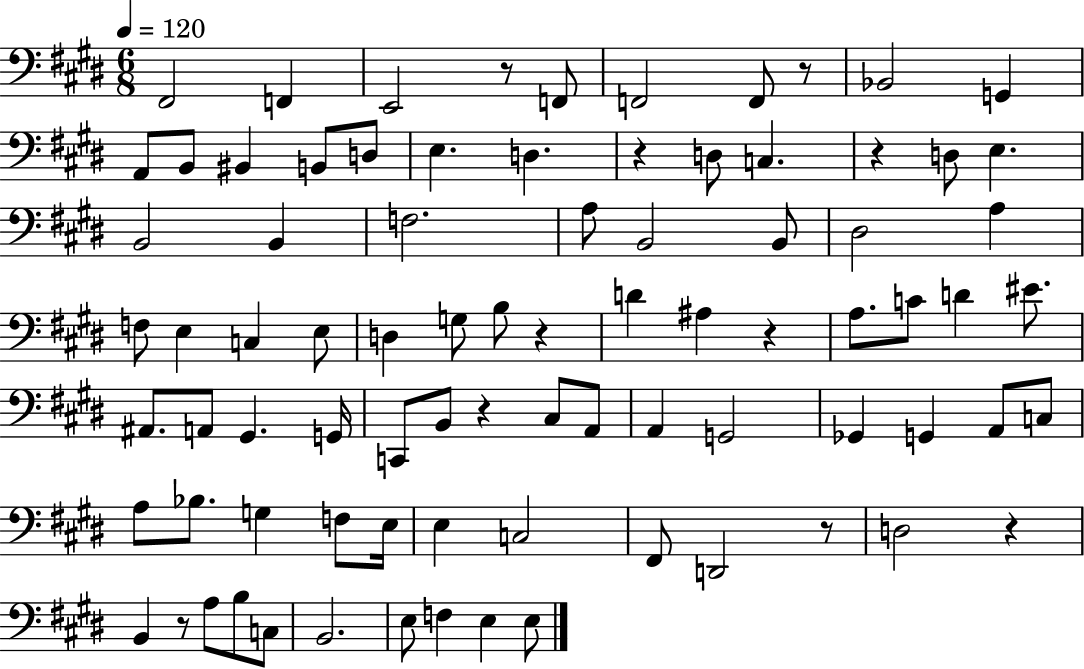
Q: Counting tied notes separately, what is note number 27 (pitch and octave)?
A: A3